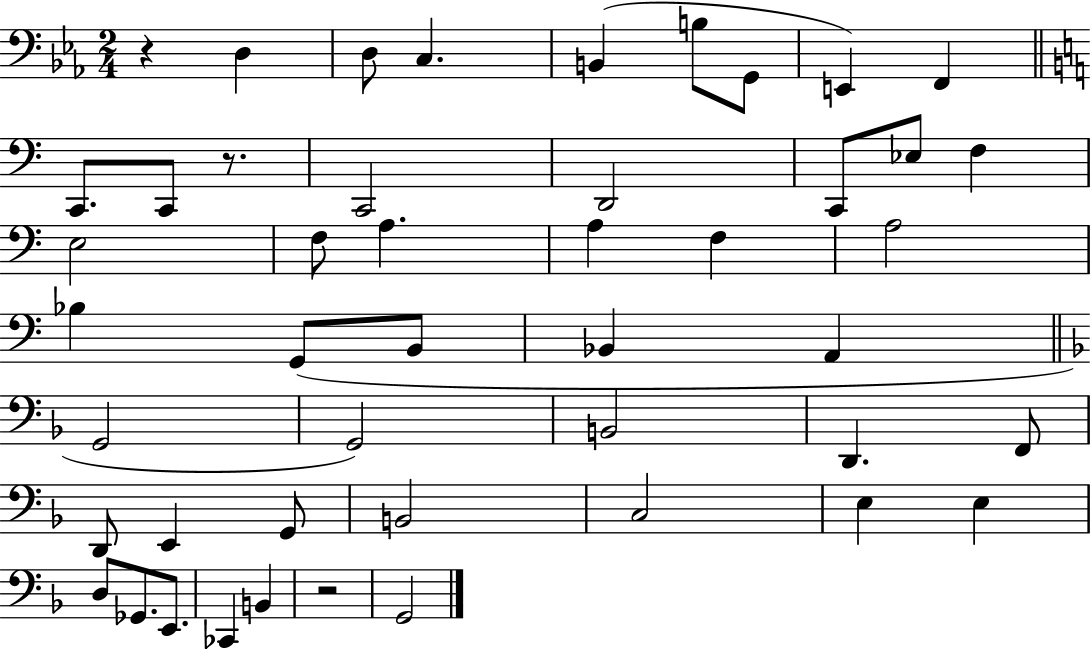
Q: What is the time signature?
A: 2/4